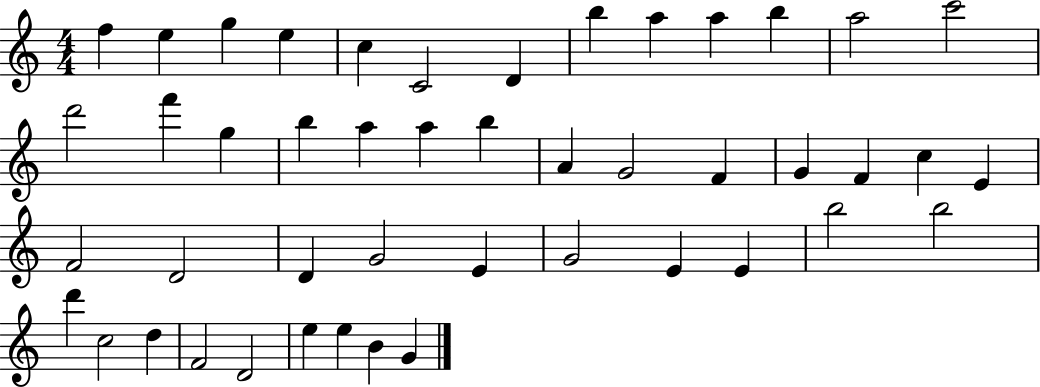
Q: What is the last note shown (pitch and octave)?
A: G4